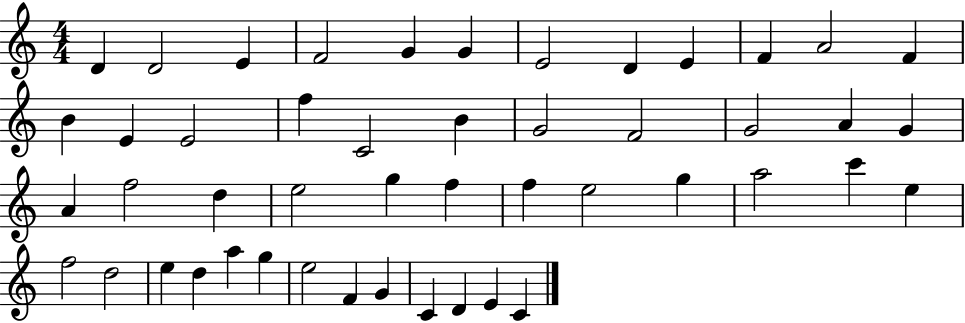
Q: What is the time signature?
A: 4/4